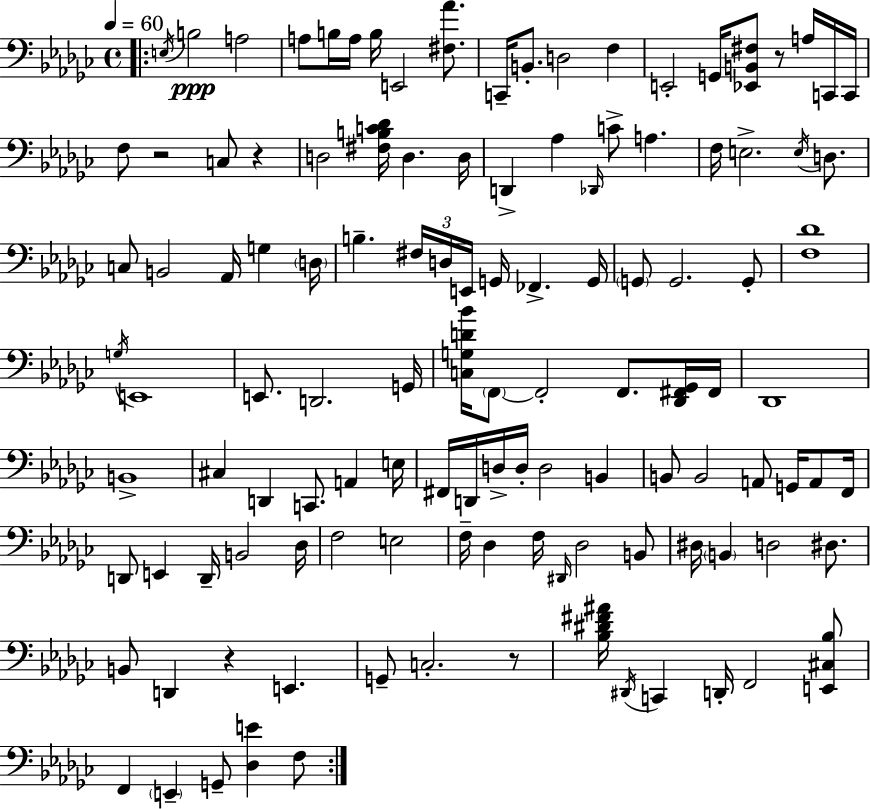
{
  \clef bass
  \time 4/4
  \defaultTimeSignature
  \key ees \minor
  \tempo 4 = 60
  \repeat volta 2 { \bar ".|:" \acciaccatura { e16 }\ppp b2 a2 | a8 b16 a16 b16 e,2 <fis aes'>8. | c,16-- b,8.-. d2 f4 | e,2-. g,16 <ees, b, fis>8 r8 a16 c,16 c,16 | \break f8 r2 c8 r4 | d2 <fis b c' des'>16 d4. d16 | d,4-> aes4 \grace { des,16 } c'8-> a4. | f16 e2.-> \acciaccatura { e16 } d8. | \break c8 b,2 aes,16 g4 \parenthesize d16 | b4.-- \tuplet 3/2 { fis16 d16 e,16 } g,16 fes,4.-> g,16 | \parenthesize g,8 g,2. g,8-. | <f des'>1 | \break \acciaccatura { g16 } e,1 | e,8. d,2. g,16 | <c g d' bes'>16 \parenthesize f,8~ f,2-. f,8. <des, fis, ges,>16 fis,16 | des,1 | \break b,1-> | cis4 d,4 c,8. a,4 e16 | fis,16 d,16 d16-> d16-. d2 b,4 | b,8 b,2 a,8 g,16 a,8 f,16 | \break d,8 e,4 d,16-- b,2 des16 | f2 e2 | f16-- des4 f16 \grace { dis,16 } des2 b,8 | dis16 \parenthesize b,4 d2 dis8. | \break b,8 d,4 r4 e,4. | g,8-- c2.-. r8 | <bes dis' fis' ais'>16 \acciaccatura { dis,16 } c,4 d,16-. f,2 <e, cis bes>8 | f,4 \parenthesize e,4-- g,8-- <des e'>4 f8 | \break }
}